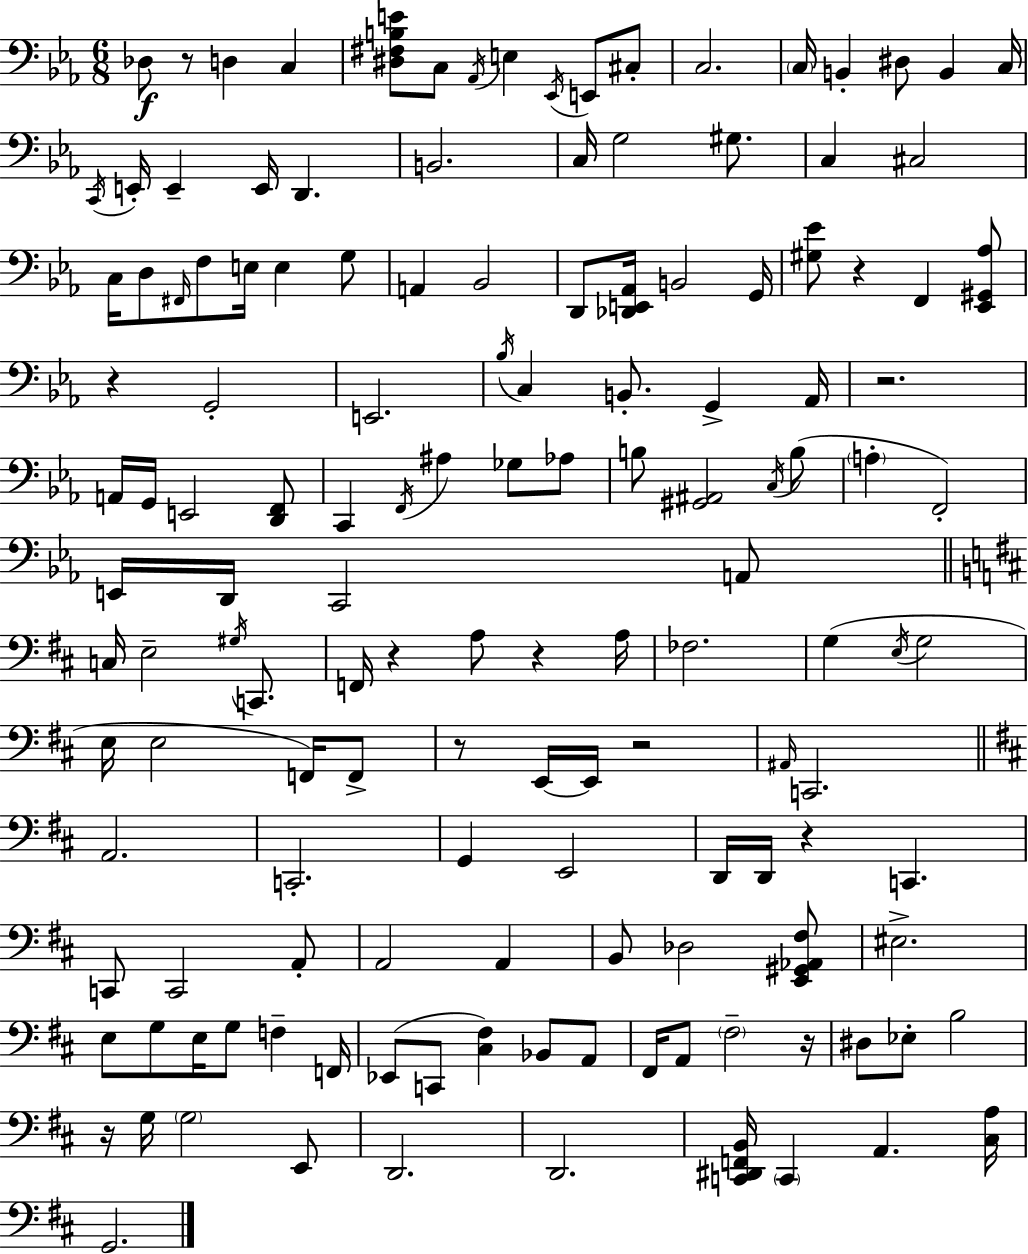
{
  \clef bass
  \numericTimeSignature
  \time 6/8
  \key c \minor
  des8\f r8 d4 c4 | <dis fis b e'>8 c8 \acciaccatura { aes,16 } e4 \acciaccatura { ees,16 } e,8 cis8-. | c2. | \parenthesize c16 b,4-. dis8 b,4 c16 | \break \acciaccatura { c,16 } e,16-. e,4-- e,16 d,4. | b,2. | c16 g2 gis8. | c4 cis2 | \break c16 d8 \grace { fis,16 } f8 e16 e4 g8 | a,4 bes,2 | d,8 <des, e, aes,>16 b,2 g,16 | <gis ees'>8 r4 f,4 <ees, gis, aes>8 | \break r4 g,2-. | e,2. | \acciaccatura { bes16 } c4 b,8.-. g,4-> aes,16 | r2. | \break a,16 g,16 e,2 <d, f,>8 | c,4 \acciaccatura { f,16 } ais4 ges8 aes8 | b8 <gis, ais,>2 \acciaccatura { c16 }( b8 | \parenthesize a4-. f,2-.) | \break e,16 d,16 c,2 a,8 | \bar "||" \break \key d \major c16 e2-- \acciaccatura { gis16 } c,8. | f,16 r4 a8 r4 a16 | fes2. | g4( \acciaccatura { e16 } g2 | \break e16 e2 f,16) f,8-> | r8 e,16~ e,16 r2 | \grace { ais,16 } c,2. | \bar "||" \break \key d \major a,2. | c,2.-. | g,4 e,2 | d,16 d,16 r4 c,4. | \break c,8 c,2 a,8-. | a,2 a,4 | b,8 des2 <e, gis, aes, fis>8 | eis2.-> | \break e8 g8 e16 g8 f4-- f,16 | ees,8( c,8 <cis fis>4) bes,8 a,8 | fis,16 a,8 \parenthesize fis2-- r16 | dis8 ees8-. b2 | \break r16 g16 \parenthesize g2 e,8 | d,2. | d,2. | <c, dis, f, b,>16 \parenthesize c,4 a,4. <cis a>16 | \break g,2. | \bar "|."
}